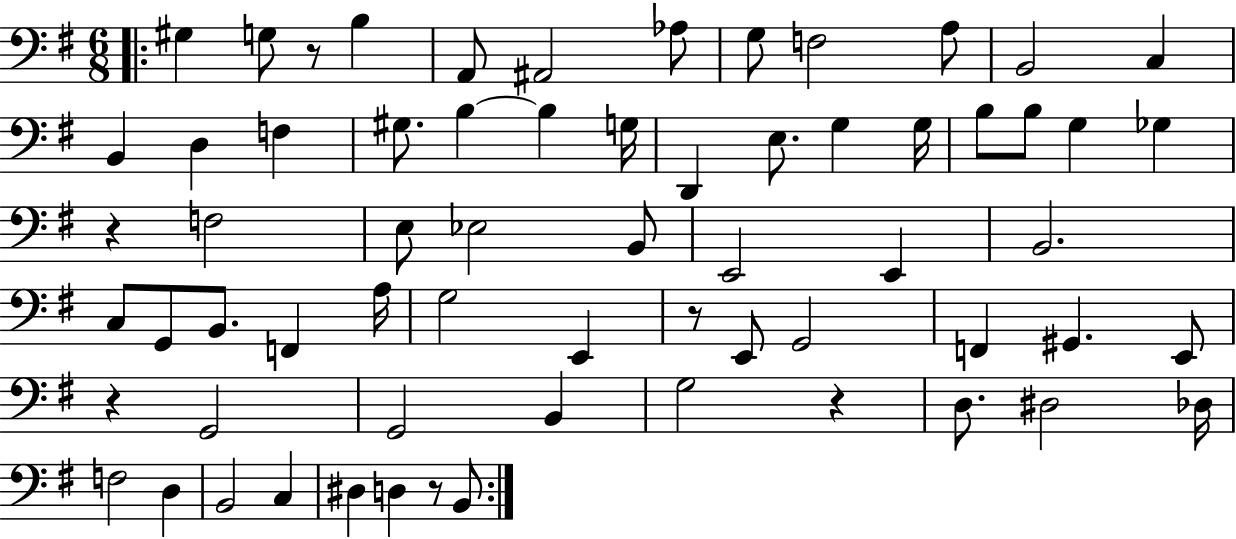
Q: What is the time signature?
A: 6/8